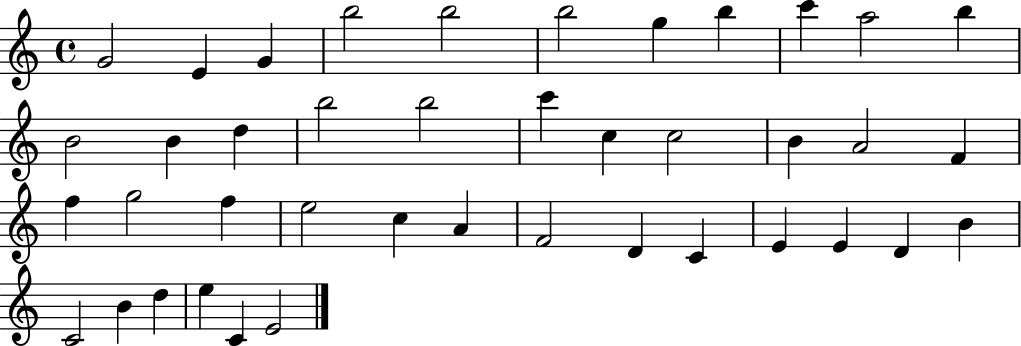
G4/h E4/q G4/q B5/h B5/h B5/h G5/q B5/q C6/q A5/h B5/q B4/h B4/q D5/q B5/h B5/h C6/q C5/q C5/h B4/q A4/h F4/q F5/q G5/h F5/q E5/h C5/q A4/q F4/h D4/q C4/q E4/q E4/q D4/q B4/q C4/h B4/q D5/q E5/q C4/q E4/h